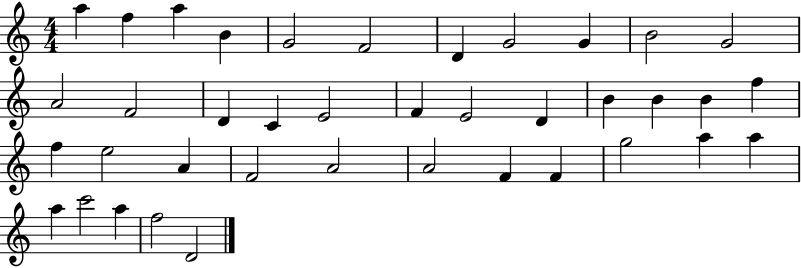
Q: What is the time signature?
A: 4/4